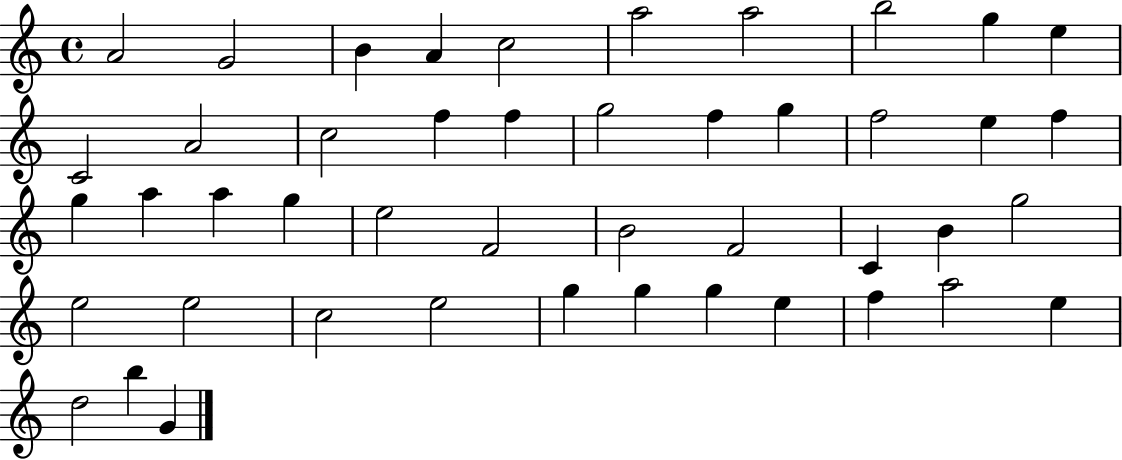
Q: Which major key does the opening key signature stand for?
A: C major